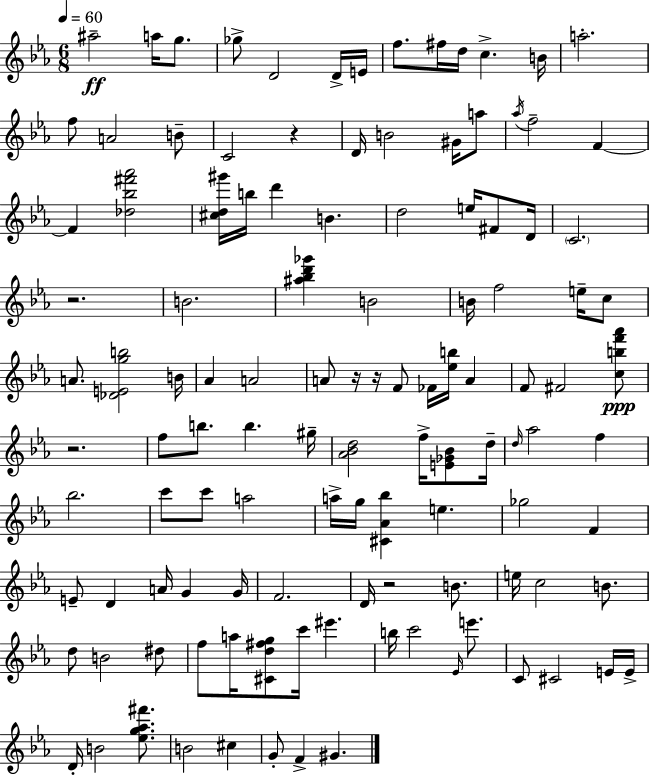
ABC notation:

X:1
T:
M:6/8
L:1/8
Q:1/4=60
K:Cm
!ff!!tenuto!^a4 =a/2 g3/2 | !accent!_g D4 !accent!D/2 =E/2 | f3/2 ^f/2 d/2 !accent!c3 =B/2 | .=a6 |
f =A4 !tenuto!=B | C4 z2 | D/2 =B4 ^G/2 =a | {/a/2} !tenuto!f4 F2- |
F2 [_db^f'a']4 | [^cd^g']/2 =b/2 d'2 =B3 | d4 =e/2 ^F D/2 | C6 |
z6 | =B6 | [^abd'_g']2 =B4 | =B/2 f4 !tenuto!=e/2 c |
=A3/2 [_D=Eg=b]4 =B/2 | A2 =A4 | =A z/2 z/2 F _F/2 [e=b]/2 =A2 | F ^F4 !ppp![c=b=f'a'] |
z6 | f =b3/2 =b3 !tenuto!^g/2 | [ABd]4 !accent!f/2 [=E_GB] !tenuto!d/2 | {d/2} a4 f2 |
b6 | c' c' =a4 | !accent!=a/2 g/2 [^C_Ab]2 =e3 | _g4 F2 |
!tenuto!=E D2 =A/2 G2 G/2 | F6 | D/2 z4 =B3/2 | =e/2 c4 =B3/2 |
d =B4 ^d | f =a/2 [^Cd^fg] =c'/2 ^e'3 | =b/2 c'4 {E/2} =e'3/2 | C ^C4 =E/2 !accent!=E/2 |
.D/2 =B4 [ega^f']3/2 | =B4 ^c2 | .G !accent!F2 ^G3 |]